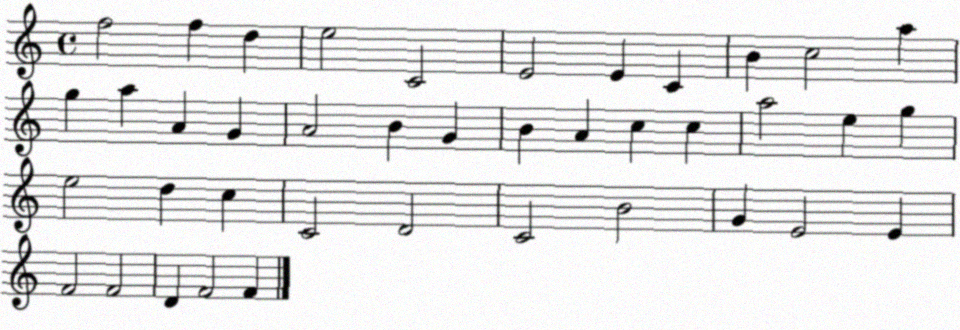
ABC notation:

X:1
T:
M:C
L:1/8
K:C
f4 f2 d2 | e4 C4 | E4 E2 C2 | B2 c4 a2 |
g2 a2 A2 G2 | A4 B2 G2 | B2 A2 c2 c2 | a4 e2 g2 |
e4 d2 c2 | C4 D4 | C4 B4 | G2 E4 E2 |
F4 F4 | D2 F4 F2 |]